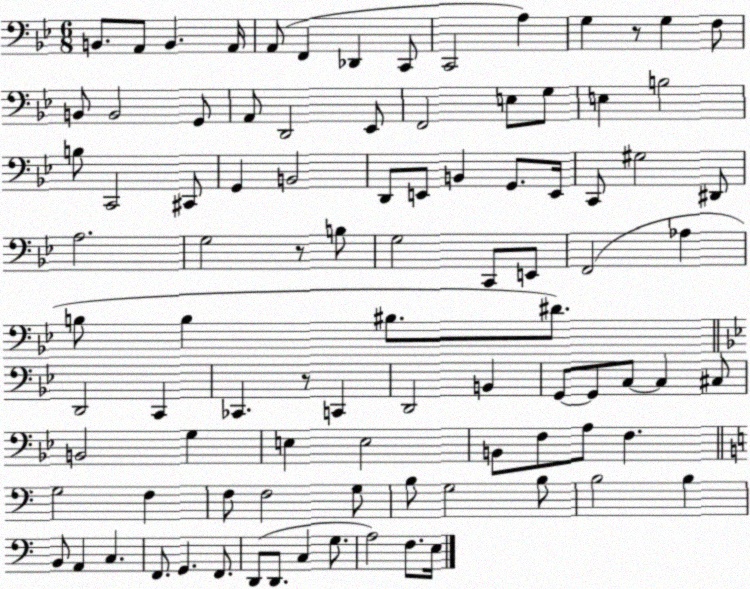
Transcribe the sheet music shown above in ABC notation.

X:1
T:
M:6/8
L:1/8
K:Bb clef=bass
=B,,3/2 A,, =B,,3 A,,/2 | (A,, F,,2 _D,,2 C,, | C,,4 A,2) | G,2 z G,2 F, |
=B,, =B,,4 G,, | A,, D,,4 E,, | F,,4 =E, G, | =E,2 =B,4 |
=B, C,,4 ^C,, | G,,2 =B,,4 | D,, =E,, =B,,2 G,,3/2 =E,,/2 | C,, ^G,4 ^D,, |
A,6 | G,4 z =B, | G,4 C,, =E,, | (F,,4 _A,2 |
=B, =B,2 ^B,3/2 ^D3/2) ||
K:Bb clef=bass
D,,4 C,,2 | _C,,3 z =C,,2 | D,,4 =B,,2 | G,,- G,, C,- C,2 ^C, |
=B,,4 G,2 | =E,2 =E,4 | =B,, F, A, F,3 ||
K:Am clef=bass
G,4 F,2 | F, F,4 G, | B, G,4 B, | B,4 B,2 |
B,, A,,2 C,3 | F,,3/2 G,,3 F,,3/2 | (D,, D,,3/2 C,2 G,3/2 | A,4) F,3/2 E,/2 |]